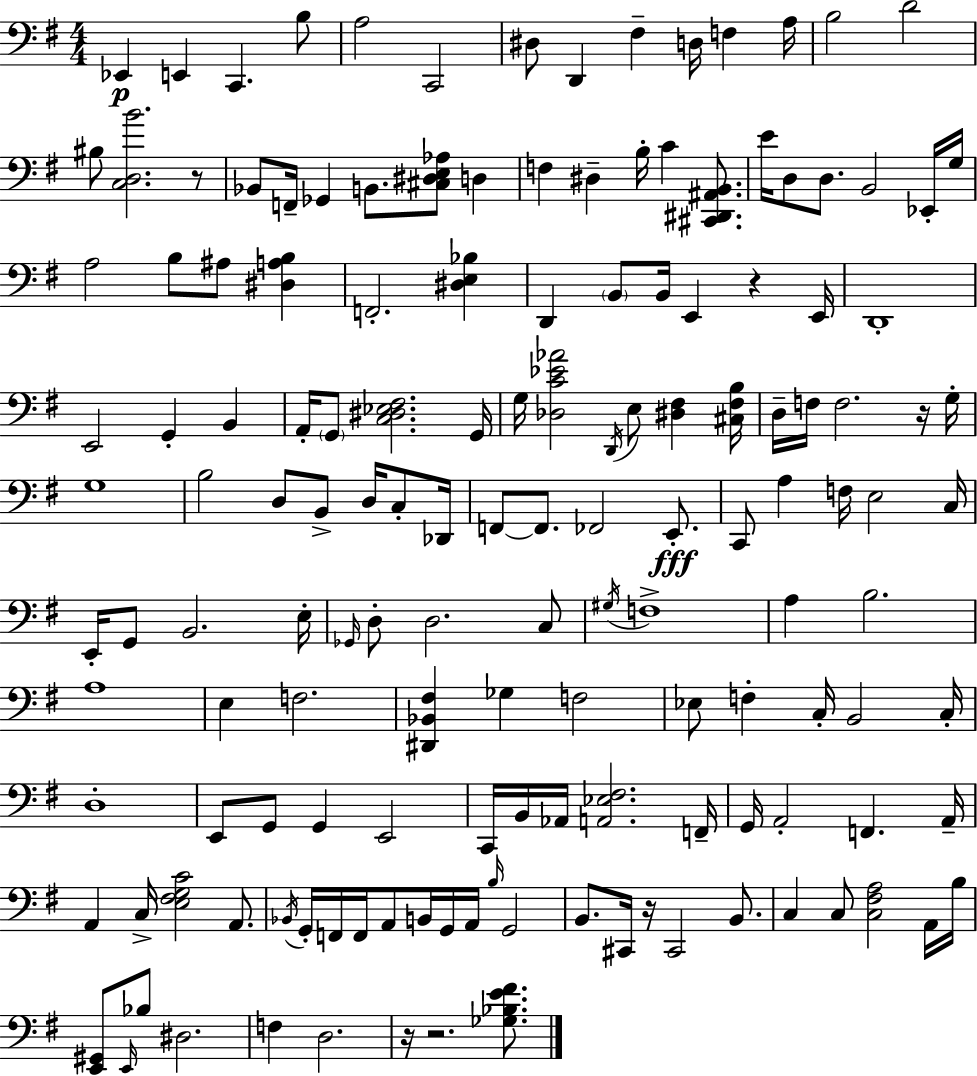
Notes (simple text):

Eb2/q E2/q C2/q. B3/e A3/h C2/h D#3/e D2/q F#3/q D3/s F3/q A3/s B3/h D4/h B#3/e [C3,D3,B4]/h. R/e Bb2/e F2/s Gb2/q B2/e. [C#3,D#3,E3,Ab3]/e D3/q F3/q D#3/q B3/s C4/q [C#2,D#2,A#2,B2]/e. E4/s D3/e D3/e. B2/h Eb2/s G3/s A3/h B3/e A#3/e [D#3,A3,B3]/q F2/h. [D#3,E3,Bb3]/q D2/q B2/e B2/s E2/q R/q E2/s D2/w E2/h G2/q B2/q A2/s G2/e [C3,D#3,Eb3,F#3]/h. G2/s G3/s [Db3,C4,Eb4,Ab4]/h {D2/s} E3/e [D#3,F#3]/q [C#3,F#3,B3]/s D3/s F3/s F3/h. R/s G3/s G3/w B3/h D3/e B2/e D3/s C3/e Db2/s F2/e F2/e. Fb2/h E2/e. C2/e A3/q F3/s E3/h C3/s E2/s G2/e B2/h. E3/s {Gb2/s} D3/e D3/h. C3/e {G#3/s} F3/w A3/q B3/h. A3/w E3/q F3/h. [D#2,Bb2,F#3]/q Gb3/q F3/h Eb3/e F3/q C3/s B2/h C3/s D3/w E2/e G2/e G2/q E2/h C2/s B2/s Ab2/s [A2,Eb3,F#3]/h. F2/s G2/s A2/h F2/q. A2/s A2/q C3/s [E3,F#3,G3,C4]/h A2/e. {Bb2/s} G2/s F2/s F2/s A2/e B2/s G2/s A2/s {B3/s} G2/h B2/e. C#2/s R/s C#2/h B2/e. C3/q C3/e [C3,F#3,A3]/h A2/s B3/s [E2,G#2]/e {E2/s} Bb3/e D#3/h. F3/q D3/h. R/s R/h. [Gb3,Bb3,E4,F#4]/e.